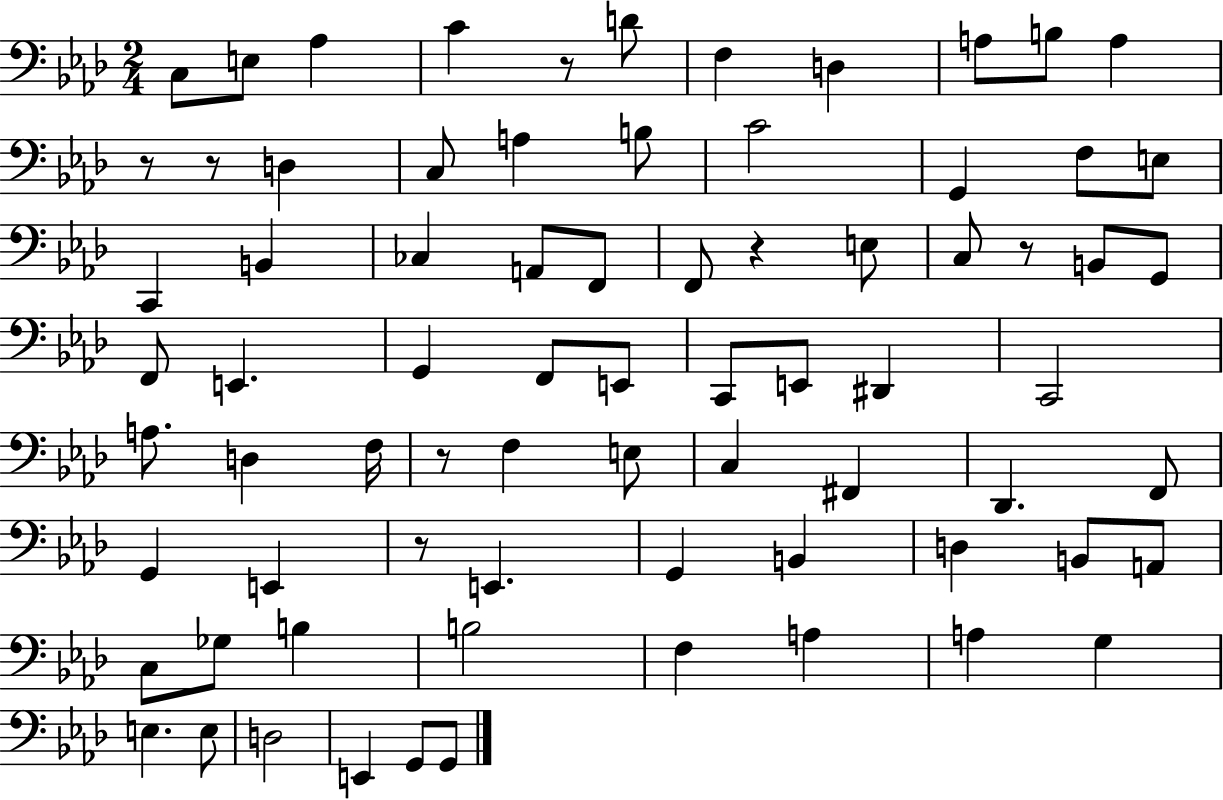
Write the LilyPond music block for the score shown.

{
  \clef bass
  \numericTimeSignature
  \time 2/4
  \key aes \major
  c8 e8 aes4 | c'4 r8 d'8 | f4 d4 | a8 b8 a4 | \break r8 r8 d4 | c8 a4 b8 | c'2 | g,4 f8 e8 | \break c,4 b,4 | ces4 a,8 f,8 | f,8 r4 e8 | c8 r8 b,8 g,8 | \break f,8 e,4. | g,4 f,8 e,8 | c,8 e,8 dis,4 | c,2 | \break a8. d4 f16 | r8 f4 e8 | c4 fis,4 | des,4. f,8 | \break g,4 e,4 | r8 e,4. | g,4 b,4 | d4 b,8 a,8 | \break c8 ges8 b4 | b2 | f4 a4 | a4 g4 | \break e4. e8 | d2 | e,4 g,8 g,8 | \bar "|."
}